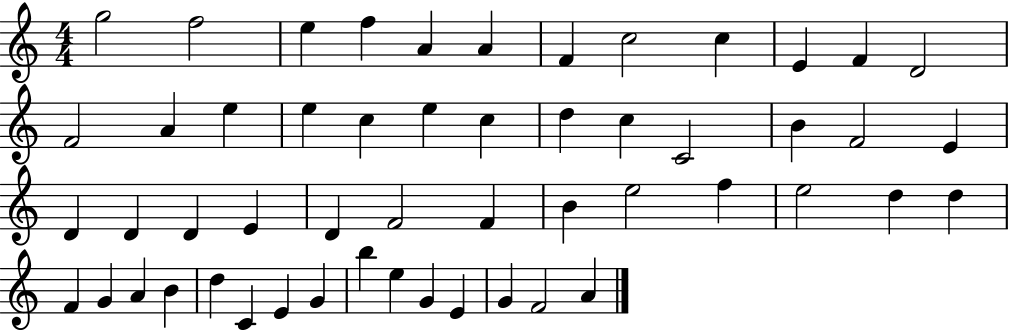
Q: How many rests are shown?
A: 0